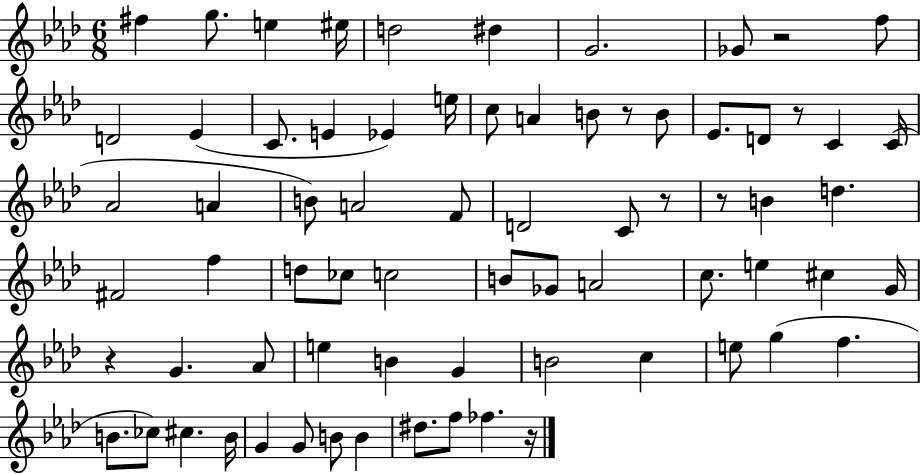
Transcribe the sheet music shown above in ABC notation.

X:1
T:
M:6/8
L:1/8
K:Ab
^f2 g3/2 =e2 ^e/2 | =d4 ^d2 | G6 | _G z4 f |
=D4 (E2 | C3/2 =E2 _E2) =e/2 | c =A2 =B z =B | E3/2 =D z C2 (C/2 |
A4 =A2 | =B) =A4 F | =D4 C z | z =B2 =d3 |
^F4 =f2 | =d _c =c4 | =B _G =A4 | c3/2 =e2 ^c2 G/2 |
z2 G3 A | =e2 =B2 G2 | =B4 c2 | =e (g2 f3 |
=B3/2 _c) ^c3 =B/2 | G2 G =B =B2 | ^d3/2 f _f3 z/2 |]